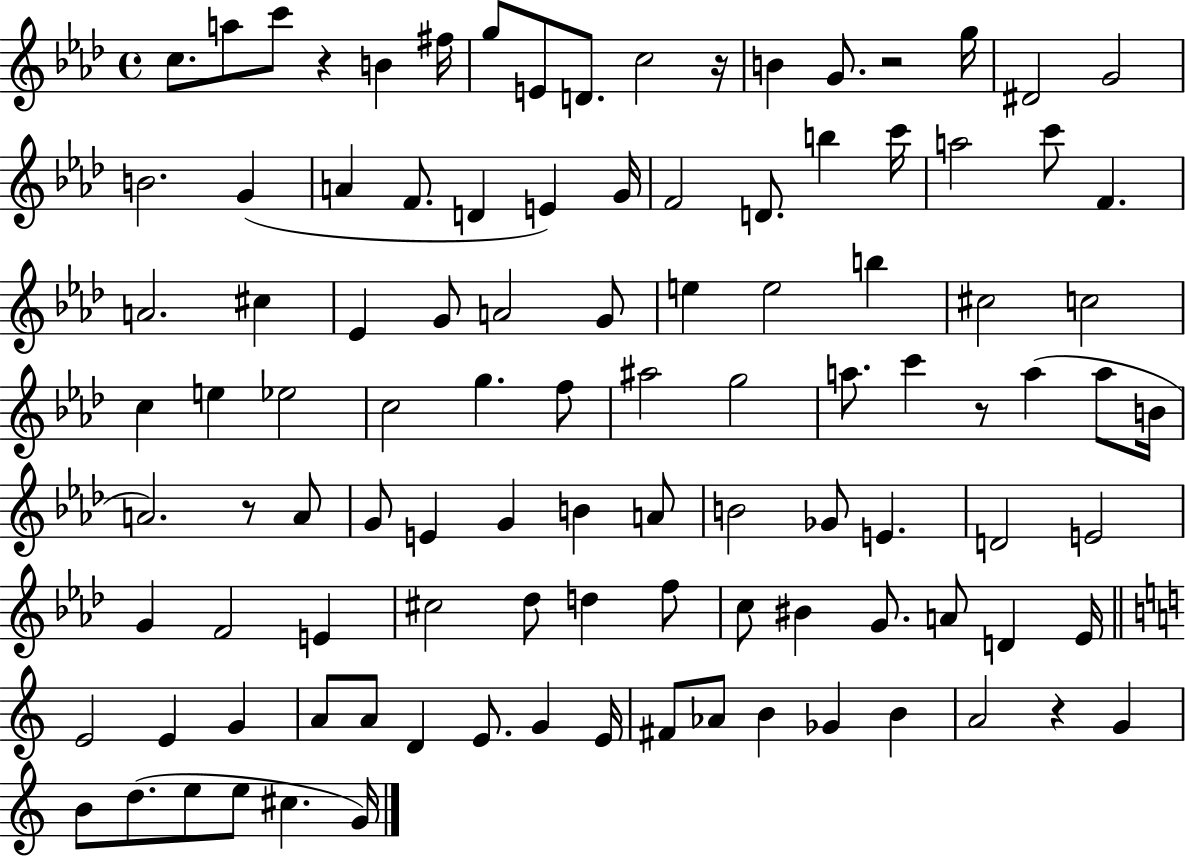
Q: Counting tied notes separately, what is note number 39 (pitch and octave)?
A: C5